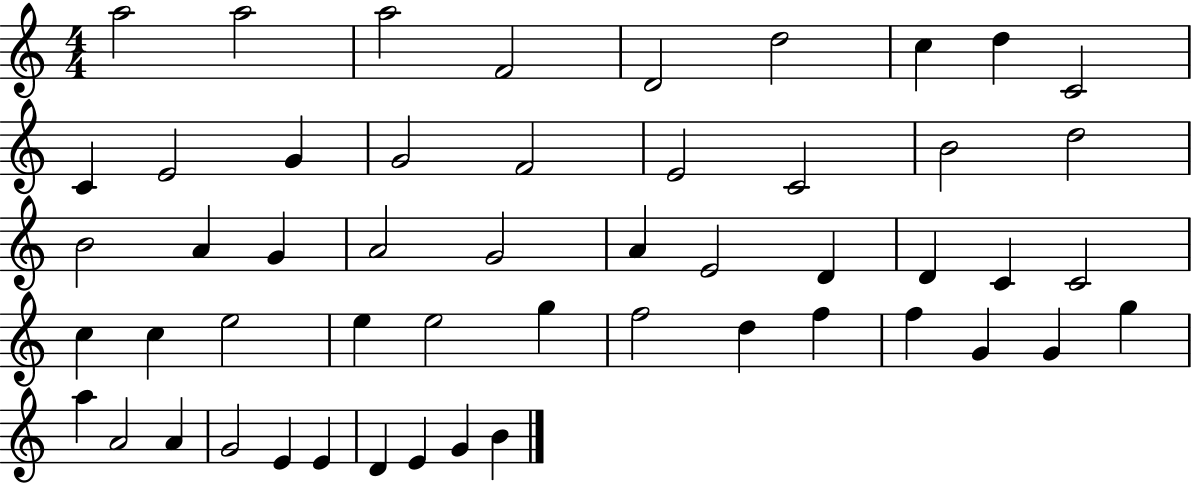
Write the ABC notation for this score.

X:1
T:
M:4/4
L:1/8
K:C
a4 a4 | a4 F4 | D4 d4 | c2 d2 C4 |
C2 E4 G2 | G4 F4 | E4 C4 | B4 d4 |
B4 A2 G2 | A4 G4 | A2 E4 D2 | D2 C2 C4 |
c2 c2 e4 | e2 e4 g2 | f4 d2 f2 | f2 G2 G2 g2 |
a2 A4 A2 | G4 E2 E2 | D2 E2 G2 B2 |]